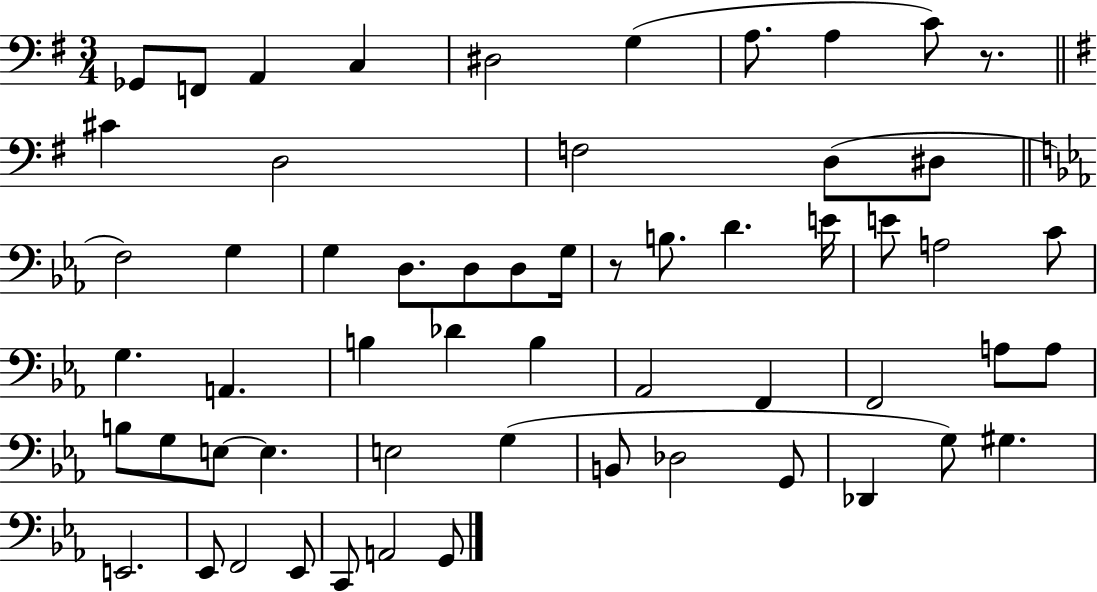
{
  \clef bass
  \numericTimeSignature
  \time 3/4
  \key g \major
  ges,8 f,8 a,4 c4 | dis2 g4( | a8. a4 c'8) r8. | \bar "||" \break \key e \minor cis'4 d2 | f2 d8( dis8 | \bar "||" \break \key ees \major f2) g4 | g4 d8. d8 d8 g16 | r8 b8. d'4. e'16 | e'8 a2 c'8 | \break g4. a,4. | b4 des'4 b4 | aes,2 f,4 | f,2 a8 a8 | \break b8 g8 e8~ e4. | e2 g4( | b,8 des2 g,8 | des,4 g8) gis4. | \break e,2. | ees,8 f,2 ees,8 | c,8 a,2 g,8 | \bar "|."
}